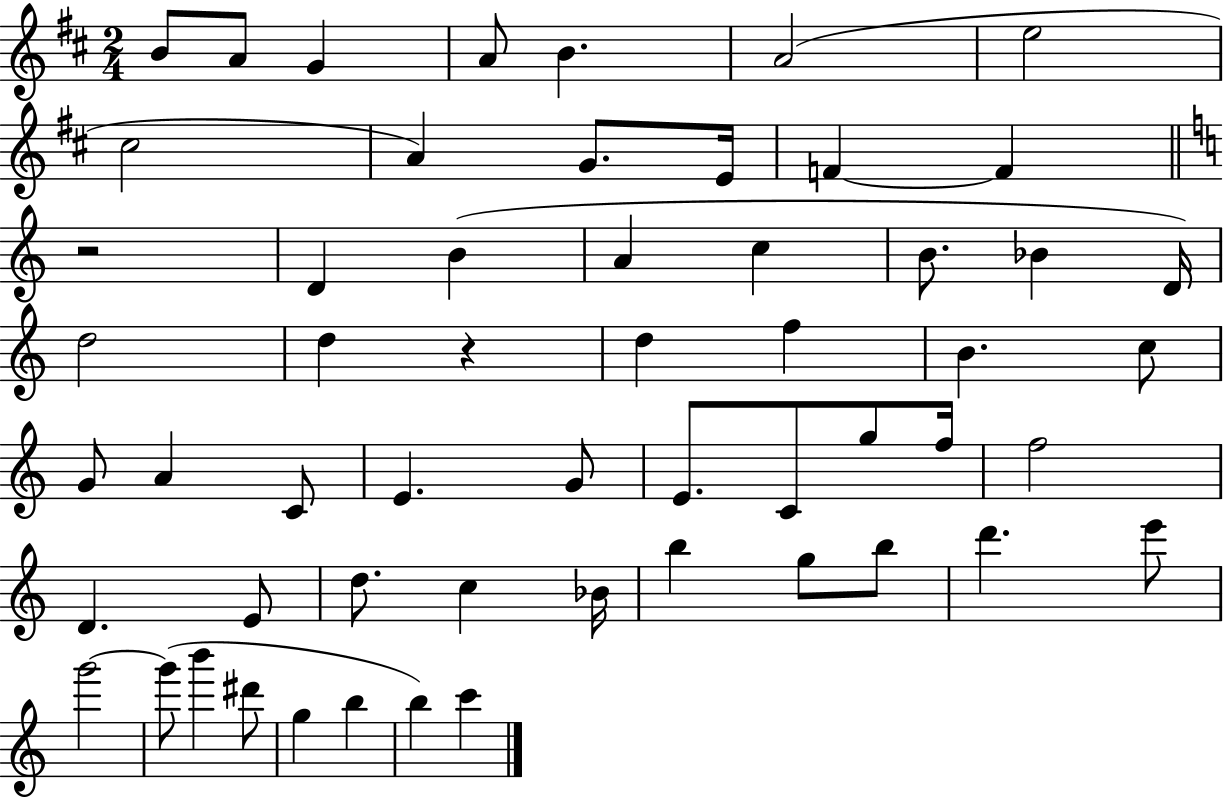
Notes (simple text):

B4/e A4/e G4/q A4/e B4/q. A4/h E5/h C#5/h A4/q G4/e. E4/s F4/q F4/q R/h D4/q B4/q A4/q C5/q B4/e. Bb4/q D4/s D5/h D5/q R/q D5/q F5/q B4/q. C5/e G4/e A4/q C4/e E4/q. G4/e E4/e. C4/e G5/e F5/s F5/h D4/q. E4/e D5/e. C5/q Bb4/s B5/q G5/e B5/e D6/q. E6/e G6/h G6/e B6/q D#6/e G5/q B5/q B5/q C6/q